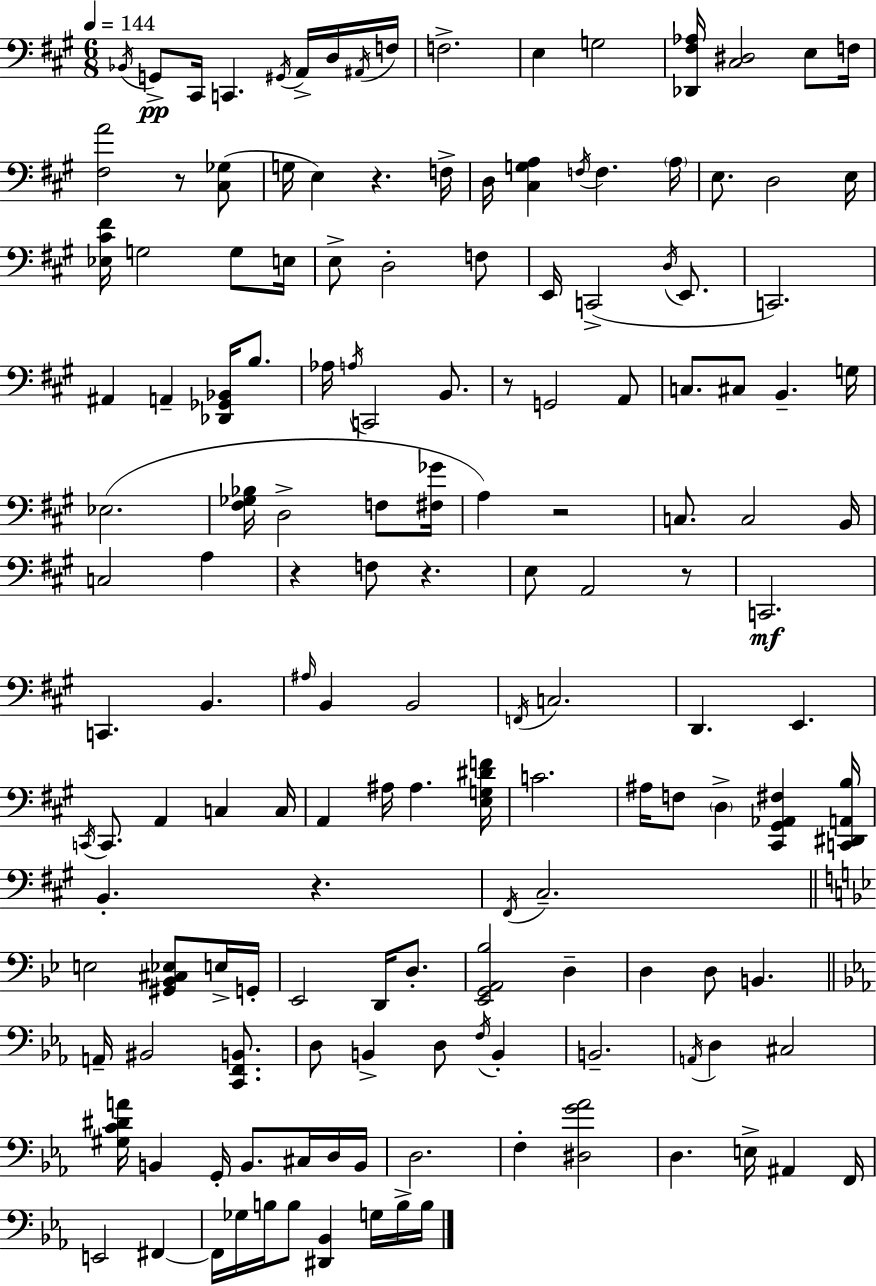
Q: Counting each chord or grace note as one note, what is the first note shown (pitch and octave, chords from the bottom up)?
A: Bb2